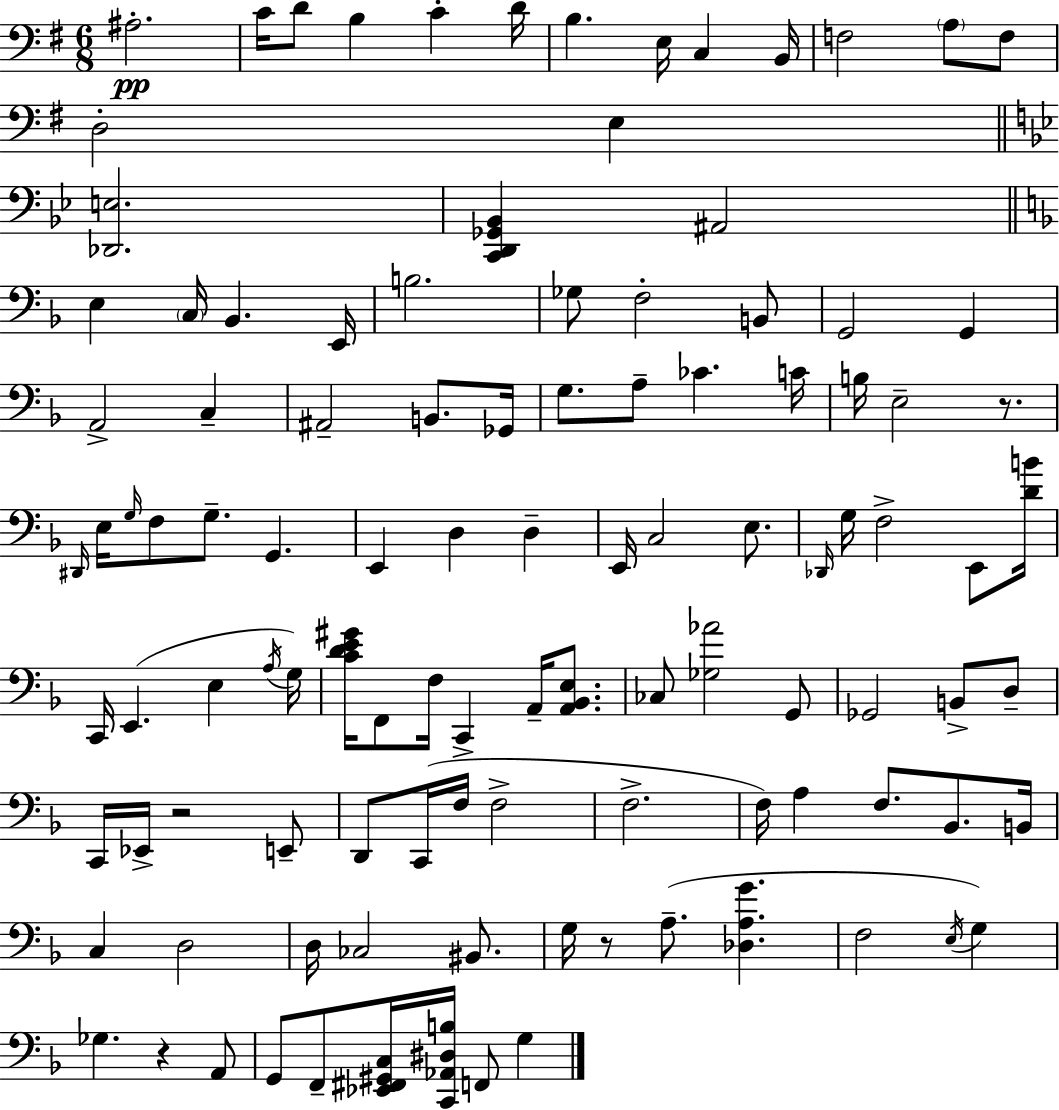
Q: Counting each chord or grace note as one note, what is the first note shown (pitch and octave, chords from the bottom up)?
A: A#3